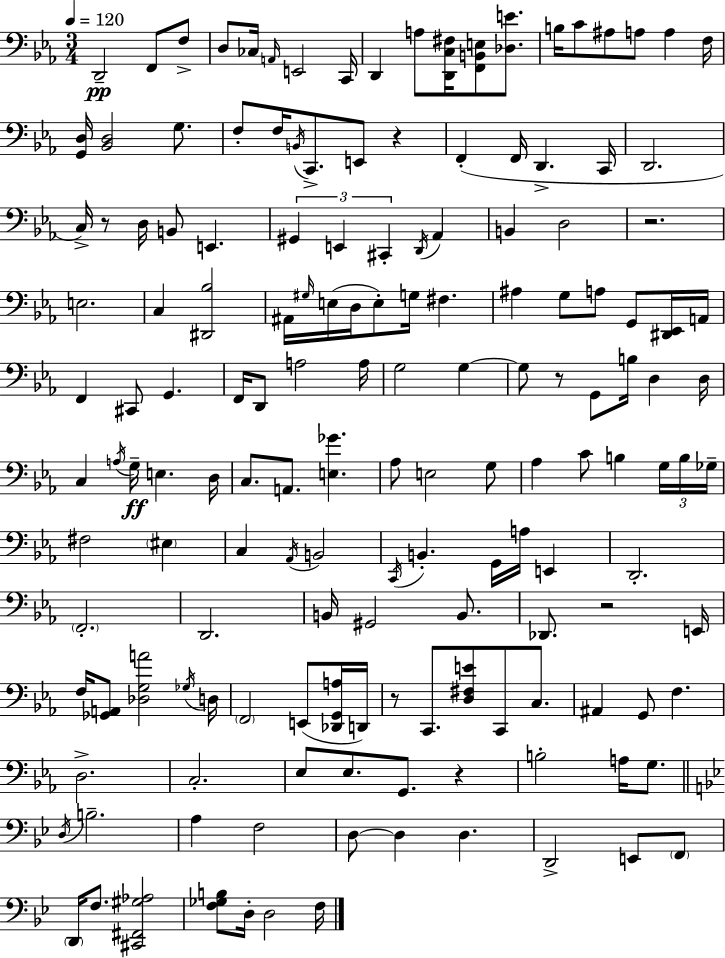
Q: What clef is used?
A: bass